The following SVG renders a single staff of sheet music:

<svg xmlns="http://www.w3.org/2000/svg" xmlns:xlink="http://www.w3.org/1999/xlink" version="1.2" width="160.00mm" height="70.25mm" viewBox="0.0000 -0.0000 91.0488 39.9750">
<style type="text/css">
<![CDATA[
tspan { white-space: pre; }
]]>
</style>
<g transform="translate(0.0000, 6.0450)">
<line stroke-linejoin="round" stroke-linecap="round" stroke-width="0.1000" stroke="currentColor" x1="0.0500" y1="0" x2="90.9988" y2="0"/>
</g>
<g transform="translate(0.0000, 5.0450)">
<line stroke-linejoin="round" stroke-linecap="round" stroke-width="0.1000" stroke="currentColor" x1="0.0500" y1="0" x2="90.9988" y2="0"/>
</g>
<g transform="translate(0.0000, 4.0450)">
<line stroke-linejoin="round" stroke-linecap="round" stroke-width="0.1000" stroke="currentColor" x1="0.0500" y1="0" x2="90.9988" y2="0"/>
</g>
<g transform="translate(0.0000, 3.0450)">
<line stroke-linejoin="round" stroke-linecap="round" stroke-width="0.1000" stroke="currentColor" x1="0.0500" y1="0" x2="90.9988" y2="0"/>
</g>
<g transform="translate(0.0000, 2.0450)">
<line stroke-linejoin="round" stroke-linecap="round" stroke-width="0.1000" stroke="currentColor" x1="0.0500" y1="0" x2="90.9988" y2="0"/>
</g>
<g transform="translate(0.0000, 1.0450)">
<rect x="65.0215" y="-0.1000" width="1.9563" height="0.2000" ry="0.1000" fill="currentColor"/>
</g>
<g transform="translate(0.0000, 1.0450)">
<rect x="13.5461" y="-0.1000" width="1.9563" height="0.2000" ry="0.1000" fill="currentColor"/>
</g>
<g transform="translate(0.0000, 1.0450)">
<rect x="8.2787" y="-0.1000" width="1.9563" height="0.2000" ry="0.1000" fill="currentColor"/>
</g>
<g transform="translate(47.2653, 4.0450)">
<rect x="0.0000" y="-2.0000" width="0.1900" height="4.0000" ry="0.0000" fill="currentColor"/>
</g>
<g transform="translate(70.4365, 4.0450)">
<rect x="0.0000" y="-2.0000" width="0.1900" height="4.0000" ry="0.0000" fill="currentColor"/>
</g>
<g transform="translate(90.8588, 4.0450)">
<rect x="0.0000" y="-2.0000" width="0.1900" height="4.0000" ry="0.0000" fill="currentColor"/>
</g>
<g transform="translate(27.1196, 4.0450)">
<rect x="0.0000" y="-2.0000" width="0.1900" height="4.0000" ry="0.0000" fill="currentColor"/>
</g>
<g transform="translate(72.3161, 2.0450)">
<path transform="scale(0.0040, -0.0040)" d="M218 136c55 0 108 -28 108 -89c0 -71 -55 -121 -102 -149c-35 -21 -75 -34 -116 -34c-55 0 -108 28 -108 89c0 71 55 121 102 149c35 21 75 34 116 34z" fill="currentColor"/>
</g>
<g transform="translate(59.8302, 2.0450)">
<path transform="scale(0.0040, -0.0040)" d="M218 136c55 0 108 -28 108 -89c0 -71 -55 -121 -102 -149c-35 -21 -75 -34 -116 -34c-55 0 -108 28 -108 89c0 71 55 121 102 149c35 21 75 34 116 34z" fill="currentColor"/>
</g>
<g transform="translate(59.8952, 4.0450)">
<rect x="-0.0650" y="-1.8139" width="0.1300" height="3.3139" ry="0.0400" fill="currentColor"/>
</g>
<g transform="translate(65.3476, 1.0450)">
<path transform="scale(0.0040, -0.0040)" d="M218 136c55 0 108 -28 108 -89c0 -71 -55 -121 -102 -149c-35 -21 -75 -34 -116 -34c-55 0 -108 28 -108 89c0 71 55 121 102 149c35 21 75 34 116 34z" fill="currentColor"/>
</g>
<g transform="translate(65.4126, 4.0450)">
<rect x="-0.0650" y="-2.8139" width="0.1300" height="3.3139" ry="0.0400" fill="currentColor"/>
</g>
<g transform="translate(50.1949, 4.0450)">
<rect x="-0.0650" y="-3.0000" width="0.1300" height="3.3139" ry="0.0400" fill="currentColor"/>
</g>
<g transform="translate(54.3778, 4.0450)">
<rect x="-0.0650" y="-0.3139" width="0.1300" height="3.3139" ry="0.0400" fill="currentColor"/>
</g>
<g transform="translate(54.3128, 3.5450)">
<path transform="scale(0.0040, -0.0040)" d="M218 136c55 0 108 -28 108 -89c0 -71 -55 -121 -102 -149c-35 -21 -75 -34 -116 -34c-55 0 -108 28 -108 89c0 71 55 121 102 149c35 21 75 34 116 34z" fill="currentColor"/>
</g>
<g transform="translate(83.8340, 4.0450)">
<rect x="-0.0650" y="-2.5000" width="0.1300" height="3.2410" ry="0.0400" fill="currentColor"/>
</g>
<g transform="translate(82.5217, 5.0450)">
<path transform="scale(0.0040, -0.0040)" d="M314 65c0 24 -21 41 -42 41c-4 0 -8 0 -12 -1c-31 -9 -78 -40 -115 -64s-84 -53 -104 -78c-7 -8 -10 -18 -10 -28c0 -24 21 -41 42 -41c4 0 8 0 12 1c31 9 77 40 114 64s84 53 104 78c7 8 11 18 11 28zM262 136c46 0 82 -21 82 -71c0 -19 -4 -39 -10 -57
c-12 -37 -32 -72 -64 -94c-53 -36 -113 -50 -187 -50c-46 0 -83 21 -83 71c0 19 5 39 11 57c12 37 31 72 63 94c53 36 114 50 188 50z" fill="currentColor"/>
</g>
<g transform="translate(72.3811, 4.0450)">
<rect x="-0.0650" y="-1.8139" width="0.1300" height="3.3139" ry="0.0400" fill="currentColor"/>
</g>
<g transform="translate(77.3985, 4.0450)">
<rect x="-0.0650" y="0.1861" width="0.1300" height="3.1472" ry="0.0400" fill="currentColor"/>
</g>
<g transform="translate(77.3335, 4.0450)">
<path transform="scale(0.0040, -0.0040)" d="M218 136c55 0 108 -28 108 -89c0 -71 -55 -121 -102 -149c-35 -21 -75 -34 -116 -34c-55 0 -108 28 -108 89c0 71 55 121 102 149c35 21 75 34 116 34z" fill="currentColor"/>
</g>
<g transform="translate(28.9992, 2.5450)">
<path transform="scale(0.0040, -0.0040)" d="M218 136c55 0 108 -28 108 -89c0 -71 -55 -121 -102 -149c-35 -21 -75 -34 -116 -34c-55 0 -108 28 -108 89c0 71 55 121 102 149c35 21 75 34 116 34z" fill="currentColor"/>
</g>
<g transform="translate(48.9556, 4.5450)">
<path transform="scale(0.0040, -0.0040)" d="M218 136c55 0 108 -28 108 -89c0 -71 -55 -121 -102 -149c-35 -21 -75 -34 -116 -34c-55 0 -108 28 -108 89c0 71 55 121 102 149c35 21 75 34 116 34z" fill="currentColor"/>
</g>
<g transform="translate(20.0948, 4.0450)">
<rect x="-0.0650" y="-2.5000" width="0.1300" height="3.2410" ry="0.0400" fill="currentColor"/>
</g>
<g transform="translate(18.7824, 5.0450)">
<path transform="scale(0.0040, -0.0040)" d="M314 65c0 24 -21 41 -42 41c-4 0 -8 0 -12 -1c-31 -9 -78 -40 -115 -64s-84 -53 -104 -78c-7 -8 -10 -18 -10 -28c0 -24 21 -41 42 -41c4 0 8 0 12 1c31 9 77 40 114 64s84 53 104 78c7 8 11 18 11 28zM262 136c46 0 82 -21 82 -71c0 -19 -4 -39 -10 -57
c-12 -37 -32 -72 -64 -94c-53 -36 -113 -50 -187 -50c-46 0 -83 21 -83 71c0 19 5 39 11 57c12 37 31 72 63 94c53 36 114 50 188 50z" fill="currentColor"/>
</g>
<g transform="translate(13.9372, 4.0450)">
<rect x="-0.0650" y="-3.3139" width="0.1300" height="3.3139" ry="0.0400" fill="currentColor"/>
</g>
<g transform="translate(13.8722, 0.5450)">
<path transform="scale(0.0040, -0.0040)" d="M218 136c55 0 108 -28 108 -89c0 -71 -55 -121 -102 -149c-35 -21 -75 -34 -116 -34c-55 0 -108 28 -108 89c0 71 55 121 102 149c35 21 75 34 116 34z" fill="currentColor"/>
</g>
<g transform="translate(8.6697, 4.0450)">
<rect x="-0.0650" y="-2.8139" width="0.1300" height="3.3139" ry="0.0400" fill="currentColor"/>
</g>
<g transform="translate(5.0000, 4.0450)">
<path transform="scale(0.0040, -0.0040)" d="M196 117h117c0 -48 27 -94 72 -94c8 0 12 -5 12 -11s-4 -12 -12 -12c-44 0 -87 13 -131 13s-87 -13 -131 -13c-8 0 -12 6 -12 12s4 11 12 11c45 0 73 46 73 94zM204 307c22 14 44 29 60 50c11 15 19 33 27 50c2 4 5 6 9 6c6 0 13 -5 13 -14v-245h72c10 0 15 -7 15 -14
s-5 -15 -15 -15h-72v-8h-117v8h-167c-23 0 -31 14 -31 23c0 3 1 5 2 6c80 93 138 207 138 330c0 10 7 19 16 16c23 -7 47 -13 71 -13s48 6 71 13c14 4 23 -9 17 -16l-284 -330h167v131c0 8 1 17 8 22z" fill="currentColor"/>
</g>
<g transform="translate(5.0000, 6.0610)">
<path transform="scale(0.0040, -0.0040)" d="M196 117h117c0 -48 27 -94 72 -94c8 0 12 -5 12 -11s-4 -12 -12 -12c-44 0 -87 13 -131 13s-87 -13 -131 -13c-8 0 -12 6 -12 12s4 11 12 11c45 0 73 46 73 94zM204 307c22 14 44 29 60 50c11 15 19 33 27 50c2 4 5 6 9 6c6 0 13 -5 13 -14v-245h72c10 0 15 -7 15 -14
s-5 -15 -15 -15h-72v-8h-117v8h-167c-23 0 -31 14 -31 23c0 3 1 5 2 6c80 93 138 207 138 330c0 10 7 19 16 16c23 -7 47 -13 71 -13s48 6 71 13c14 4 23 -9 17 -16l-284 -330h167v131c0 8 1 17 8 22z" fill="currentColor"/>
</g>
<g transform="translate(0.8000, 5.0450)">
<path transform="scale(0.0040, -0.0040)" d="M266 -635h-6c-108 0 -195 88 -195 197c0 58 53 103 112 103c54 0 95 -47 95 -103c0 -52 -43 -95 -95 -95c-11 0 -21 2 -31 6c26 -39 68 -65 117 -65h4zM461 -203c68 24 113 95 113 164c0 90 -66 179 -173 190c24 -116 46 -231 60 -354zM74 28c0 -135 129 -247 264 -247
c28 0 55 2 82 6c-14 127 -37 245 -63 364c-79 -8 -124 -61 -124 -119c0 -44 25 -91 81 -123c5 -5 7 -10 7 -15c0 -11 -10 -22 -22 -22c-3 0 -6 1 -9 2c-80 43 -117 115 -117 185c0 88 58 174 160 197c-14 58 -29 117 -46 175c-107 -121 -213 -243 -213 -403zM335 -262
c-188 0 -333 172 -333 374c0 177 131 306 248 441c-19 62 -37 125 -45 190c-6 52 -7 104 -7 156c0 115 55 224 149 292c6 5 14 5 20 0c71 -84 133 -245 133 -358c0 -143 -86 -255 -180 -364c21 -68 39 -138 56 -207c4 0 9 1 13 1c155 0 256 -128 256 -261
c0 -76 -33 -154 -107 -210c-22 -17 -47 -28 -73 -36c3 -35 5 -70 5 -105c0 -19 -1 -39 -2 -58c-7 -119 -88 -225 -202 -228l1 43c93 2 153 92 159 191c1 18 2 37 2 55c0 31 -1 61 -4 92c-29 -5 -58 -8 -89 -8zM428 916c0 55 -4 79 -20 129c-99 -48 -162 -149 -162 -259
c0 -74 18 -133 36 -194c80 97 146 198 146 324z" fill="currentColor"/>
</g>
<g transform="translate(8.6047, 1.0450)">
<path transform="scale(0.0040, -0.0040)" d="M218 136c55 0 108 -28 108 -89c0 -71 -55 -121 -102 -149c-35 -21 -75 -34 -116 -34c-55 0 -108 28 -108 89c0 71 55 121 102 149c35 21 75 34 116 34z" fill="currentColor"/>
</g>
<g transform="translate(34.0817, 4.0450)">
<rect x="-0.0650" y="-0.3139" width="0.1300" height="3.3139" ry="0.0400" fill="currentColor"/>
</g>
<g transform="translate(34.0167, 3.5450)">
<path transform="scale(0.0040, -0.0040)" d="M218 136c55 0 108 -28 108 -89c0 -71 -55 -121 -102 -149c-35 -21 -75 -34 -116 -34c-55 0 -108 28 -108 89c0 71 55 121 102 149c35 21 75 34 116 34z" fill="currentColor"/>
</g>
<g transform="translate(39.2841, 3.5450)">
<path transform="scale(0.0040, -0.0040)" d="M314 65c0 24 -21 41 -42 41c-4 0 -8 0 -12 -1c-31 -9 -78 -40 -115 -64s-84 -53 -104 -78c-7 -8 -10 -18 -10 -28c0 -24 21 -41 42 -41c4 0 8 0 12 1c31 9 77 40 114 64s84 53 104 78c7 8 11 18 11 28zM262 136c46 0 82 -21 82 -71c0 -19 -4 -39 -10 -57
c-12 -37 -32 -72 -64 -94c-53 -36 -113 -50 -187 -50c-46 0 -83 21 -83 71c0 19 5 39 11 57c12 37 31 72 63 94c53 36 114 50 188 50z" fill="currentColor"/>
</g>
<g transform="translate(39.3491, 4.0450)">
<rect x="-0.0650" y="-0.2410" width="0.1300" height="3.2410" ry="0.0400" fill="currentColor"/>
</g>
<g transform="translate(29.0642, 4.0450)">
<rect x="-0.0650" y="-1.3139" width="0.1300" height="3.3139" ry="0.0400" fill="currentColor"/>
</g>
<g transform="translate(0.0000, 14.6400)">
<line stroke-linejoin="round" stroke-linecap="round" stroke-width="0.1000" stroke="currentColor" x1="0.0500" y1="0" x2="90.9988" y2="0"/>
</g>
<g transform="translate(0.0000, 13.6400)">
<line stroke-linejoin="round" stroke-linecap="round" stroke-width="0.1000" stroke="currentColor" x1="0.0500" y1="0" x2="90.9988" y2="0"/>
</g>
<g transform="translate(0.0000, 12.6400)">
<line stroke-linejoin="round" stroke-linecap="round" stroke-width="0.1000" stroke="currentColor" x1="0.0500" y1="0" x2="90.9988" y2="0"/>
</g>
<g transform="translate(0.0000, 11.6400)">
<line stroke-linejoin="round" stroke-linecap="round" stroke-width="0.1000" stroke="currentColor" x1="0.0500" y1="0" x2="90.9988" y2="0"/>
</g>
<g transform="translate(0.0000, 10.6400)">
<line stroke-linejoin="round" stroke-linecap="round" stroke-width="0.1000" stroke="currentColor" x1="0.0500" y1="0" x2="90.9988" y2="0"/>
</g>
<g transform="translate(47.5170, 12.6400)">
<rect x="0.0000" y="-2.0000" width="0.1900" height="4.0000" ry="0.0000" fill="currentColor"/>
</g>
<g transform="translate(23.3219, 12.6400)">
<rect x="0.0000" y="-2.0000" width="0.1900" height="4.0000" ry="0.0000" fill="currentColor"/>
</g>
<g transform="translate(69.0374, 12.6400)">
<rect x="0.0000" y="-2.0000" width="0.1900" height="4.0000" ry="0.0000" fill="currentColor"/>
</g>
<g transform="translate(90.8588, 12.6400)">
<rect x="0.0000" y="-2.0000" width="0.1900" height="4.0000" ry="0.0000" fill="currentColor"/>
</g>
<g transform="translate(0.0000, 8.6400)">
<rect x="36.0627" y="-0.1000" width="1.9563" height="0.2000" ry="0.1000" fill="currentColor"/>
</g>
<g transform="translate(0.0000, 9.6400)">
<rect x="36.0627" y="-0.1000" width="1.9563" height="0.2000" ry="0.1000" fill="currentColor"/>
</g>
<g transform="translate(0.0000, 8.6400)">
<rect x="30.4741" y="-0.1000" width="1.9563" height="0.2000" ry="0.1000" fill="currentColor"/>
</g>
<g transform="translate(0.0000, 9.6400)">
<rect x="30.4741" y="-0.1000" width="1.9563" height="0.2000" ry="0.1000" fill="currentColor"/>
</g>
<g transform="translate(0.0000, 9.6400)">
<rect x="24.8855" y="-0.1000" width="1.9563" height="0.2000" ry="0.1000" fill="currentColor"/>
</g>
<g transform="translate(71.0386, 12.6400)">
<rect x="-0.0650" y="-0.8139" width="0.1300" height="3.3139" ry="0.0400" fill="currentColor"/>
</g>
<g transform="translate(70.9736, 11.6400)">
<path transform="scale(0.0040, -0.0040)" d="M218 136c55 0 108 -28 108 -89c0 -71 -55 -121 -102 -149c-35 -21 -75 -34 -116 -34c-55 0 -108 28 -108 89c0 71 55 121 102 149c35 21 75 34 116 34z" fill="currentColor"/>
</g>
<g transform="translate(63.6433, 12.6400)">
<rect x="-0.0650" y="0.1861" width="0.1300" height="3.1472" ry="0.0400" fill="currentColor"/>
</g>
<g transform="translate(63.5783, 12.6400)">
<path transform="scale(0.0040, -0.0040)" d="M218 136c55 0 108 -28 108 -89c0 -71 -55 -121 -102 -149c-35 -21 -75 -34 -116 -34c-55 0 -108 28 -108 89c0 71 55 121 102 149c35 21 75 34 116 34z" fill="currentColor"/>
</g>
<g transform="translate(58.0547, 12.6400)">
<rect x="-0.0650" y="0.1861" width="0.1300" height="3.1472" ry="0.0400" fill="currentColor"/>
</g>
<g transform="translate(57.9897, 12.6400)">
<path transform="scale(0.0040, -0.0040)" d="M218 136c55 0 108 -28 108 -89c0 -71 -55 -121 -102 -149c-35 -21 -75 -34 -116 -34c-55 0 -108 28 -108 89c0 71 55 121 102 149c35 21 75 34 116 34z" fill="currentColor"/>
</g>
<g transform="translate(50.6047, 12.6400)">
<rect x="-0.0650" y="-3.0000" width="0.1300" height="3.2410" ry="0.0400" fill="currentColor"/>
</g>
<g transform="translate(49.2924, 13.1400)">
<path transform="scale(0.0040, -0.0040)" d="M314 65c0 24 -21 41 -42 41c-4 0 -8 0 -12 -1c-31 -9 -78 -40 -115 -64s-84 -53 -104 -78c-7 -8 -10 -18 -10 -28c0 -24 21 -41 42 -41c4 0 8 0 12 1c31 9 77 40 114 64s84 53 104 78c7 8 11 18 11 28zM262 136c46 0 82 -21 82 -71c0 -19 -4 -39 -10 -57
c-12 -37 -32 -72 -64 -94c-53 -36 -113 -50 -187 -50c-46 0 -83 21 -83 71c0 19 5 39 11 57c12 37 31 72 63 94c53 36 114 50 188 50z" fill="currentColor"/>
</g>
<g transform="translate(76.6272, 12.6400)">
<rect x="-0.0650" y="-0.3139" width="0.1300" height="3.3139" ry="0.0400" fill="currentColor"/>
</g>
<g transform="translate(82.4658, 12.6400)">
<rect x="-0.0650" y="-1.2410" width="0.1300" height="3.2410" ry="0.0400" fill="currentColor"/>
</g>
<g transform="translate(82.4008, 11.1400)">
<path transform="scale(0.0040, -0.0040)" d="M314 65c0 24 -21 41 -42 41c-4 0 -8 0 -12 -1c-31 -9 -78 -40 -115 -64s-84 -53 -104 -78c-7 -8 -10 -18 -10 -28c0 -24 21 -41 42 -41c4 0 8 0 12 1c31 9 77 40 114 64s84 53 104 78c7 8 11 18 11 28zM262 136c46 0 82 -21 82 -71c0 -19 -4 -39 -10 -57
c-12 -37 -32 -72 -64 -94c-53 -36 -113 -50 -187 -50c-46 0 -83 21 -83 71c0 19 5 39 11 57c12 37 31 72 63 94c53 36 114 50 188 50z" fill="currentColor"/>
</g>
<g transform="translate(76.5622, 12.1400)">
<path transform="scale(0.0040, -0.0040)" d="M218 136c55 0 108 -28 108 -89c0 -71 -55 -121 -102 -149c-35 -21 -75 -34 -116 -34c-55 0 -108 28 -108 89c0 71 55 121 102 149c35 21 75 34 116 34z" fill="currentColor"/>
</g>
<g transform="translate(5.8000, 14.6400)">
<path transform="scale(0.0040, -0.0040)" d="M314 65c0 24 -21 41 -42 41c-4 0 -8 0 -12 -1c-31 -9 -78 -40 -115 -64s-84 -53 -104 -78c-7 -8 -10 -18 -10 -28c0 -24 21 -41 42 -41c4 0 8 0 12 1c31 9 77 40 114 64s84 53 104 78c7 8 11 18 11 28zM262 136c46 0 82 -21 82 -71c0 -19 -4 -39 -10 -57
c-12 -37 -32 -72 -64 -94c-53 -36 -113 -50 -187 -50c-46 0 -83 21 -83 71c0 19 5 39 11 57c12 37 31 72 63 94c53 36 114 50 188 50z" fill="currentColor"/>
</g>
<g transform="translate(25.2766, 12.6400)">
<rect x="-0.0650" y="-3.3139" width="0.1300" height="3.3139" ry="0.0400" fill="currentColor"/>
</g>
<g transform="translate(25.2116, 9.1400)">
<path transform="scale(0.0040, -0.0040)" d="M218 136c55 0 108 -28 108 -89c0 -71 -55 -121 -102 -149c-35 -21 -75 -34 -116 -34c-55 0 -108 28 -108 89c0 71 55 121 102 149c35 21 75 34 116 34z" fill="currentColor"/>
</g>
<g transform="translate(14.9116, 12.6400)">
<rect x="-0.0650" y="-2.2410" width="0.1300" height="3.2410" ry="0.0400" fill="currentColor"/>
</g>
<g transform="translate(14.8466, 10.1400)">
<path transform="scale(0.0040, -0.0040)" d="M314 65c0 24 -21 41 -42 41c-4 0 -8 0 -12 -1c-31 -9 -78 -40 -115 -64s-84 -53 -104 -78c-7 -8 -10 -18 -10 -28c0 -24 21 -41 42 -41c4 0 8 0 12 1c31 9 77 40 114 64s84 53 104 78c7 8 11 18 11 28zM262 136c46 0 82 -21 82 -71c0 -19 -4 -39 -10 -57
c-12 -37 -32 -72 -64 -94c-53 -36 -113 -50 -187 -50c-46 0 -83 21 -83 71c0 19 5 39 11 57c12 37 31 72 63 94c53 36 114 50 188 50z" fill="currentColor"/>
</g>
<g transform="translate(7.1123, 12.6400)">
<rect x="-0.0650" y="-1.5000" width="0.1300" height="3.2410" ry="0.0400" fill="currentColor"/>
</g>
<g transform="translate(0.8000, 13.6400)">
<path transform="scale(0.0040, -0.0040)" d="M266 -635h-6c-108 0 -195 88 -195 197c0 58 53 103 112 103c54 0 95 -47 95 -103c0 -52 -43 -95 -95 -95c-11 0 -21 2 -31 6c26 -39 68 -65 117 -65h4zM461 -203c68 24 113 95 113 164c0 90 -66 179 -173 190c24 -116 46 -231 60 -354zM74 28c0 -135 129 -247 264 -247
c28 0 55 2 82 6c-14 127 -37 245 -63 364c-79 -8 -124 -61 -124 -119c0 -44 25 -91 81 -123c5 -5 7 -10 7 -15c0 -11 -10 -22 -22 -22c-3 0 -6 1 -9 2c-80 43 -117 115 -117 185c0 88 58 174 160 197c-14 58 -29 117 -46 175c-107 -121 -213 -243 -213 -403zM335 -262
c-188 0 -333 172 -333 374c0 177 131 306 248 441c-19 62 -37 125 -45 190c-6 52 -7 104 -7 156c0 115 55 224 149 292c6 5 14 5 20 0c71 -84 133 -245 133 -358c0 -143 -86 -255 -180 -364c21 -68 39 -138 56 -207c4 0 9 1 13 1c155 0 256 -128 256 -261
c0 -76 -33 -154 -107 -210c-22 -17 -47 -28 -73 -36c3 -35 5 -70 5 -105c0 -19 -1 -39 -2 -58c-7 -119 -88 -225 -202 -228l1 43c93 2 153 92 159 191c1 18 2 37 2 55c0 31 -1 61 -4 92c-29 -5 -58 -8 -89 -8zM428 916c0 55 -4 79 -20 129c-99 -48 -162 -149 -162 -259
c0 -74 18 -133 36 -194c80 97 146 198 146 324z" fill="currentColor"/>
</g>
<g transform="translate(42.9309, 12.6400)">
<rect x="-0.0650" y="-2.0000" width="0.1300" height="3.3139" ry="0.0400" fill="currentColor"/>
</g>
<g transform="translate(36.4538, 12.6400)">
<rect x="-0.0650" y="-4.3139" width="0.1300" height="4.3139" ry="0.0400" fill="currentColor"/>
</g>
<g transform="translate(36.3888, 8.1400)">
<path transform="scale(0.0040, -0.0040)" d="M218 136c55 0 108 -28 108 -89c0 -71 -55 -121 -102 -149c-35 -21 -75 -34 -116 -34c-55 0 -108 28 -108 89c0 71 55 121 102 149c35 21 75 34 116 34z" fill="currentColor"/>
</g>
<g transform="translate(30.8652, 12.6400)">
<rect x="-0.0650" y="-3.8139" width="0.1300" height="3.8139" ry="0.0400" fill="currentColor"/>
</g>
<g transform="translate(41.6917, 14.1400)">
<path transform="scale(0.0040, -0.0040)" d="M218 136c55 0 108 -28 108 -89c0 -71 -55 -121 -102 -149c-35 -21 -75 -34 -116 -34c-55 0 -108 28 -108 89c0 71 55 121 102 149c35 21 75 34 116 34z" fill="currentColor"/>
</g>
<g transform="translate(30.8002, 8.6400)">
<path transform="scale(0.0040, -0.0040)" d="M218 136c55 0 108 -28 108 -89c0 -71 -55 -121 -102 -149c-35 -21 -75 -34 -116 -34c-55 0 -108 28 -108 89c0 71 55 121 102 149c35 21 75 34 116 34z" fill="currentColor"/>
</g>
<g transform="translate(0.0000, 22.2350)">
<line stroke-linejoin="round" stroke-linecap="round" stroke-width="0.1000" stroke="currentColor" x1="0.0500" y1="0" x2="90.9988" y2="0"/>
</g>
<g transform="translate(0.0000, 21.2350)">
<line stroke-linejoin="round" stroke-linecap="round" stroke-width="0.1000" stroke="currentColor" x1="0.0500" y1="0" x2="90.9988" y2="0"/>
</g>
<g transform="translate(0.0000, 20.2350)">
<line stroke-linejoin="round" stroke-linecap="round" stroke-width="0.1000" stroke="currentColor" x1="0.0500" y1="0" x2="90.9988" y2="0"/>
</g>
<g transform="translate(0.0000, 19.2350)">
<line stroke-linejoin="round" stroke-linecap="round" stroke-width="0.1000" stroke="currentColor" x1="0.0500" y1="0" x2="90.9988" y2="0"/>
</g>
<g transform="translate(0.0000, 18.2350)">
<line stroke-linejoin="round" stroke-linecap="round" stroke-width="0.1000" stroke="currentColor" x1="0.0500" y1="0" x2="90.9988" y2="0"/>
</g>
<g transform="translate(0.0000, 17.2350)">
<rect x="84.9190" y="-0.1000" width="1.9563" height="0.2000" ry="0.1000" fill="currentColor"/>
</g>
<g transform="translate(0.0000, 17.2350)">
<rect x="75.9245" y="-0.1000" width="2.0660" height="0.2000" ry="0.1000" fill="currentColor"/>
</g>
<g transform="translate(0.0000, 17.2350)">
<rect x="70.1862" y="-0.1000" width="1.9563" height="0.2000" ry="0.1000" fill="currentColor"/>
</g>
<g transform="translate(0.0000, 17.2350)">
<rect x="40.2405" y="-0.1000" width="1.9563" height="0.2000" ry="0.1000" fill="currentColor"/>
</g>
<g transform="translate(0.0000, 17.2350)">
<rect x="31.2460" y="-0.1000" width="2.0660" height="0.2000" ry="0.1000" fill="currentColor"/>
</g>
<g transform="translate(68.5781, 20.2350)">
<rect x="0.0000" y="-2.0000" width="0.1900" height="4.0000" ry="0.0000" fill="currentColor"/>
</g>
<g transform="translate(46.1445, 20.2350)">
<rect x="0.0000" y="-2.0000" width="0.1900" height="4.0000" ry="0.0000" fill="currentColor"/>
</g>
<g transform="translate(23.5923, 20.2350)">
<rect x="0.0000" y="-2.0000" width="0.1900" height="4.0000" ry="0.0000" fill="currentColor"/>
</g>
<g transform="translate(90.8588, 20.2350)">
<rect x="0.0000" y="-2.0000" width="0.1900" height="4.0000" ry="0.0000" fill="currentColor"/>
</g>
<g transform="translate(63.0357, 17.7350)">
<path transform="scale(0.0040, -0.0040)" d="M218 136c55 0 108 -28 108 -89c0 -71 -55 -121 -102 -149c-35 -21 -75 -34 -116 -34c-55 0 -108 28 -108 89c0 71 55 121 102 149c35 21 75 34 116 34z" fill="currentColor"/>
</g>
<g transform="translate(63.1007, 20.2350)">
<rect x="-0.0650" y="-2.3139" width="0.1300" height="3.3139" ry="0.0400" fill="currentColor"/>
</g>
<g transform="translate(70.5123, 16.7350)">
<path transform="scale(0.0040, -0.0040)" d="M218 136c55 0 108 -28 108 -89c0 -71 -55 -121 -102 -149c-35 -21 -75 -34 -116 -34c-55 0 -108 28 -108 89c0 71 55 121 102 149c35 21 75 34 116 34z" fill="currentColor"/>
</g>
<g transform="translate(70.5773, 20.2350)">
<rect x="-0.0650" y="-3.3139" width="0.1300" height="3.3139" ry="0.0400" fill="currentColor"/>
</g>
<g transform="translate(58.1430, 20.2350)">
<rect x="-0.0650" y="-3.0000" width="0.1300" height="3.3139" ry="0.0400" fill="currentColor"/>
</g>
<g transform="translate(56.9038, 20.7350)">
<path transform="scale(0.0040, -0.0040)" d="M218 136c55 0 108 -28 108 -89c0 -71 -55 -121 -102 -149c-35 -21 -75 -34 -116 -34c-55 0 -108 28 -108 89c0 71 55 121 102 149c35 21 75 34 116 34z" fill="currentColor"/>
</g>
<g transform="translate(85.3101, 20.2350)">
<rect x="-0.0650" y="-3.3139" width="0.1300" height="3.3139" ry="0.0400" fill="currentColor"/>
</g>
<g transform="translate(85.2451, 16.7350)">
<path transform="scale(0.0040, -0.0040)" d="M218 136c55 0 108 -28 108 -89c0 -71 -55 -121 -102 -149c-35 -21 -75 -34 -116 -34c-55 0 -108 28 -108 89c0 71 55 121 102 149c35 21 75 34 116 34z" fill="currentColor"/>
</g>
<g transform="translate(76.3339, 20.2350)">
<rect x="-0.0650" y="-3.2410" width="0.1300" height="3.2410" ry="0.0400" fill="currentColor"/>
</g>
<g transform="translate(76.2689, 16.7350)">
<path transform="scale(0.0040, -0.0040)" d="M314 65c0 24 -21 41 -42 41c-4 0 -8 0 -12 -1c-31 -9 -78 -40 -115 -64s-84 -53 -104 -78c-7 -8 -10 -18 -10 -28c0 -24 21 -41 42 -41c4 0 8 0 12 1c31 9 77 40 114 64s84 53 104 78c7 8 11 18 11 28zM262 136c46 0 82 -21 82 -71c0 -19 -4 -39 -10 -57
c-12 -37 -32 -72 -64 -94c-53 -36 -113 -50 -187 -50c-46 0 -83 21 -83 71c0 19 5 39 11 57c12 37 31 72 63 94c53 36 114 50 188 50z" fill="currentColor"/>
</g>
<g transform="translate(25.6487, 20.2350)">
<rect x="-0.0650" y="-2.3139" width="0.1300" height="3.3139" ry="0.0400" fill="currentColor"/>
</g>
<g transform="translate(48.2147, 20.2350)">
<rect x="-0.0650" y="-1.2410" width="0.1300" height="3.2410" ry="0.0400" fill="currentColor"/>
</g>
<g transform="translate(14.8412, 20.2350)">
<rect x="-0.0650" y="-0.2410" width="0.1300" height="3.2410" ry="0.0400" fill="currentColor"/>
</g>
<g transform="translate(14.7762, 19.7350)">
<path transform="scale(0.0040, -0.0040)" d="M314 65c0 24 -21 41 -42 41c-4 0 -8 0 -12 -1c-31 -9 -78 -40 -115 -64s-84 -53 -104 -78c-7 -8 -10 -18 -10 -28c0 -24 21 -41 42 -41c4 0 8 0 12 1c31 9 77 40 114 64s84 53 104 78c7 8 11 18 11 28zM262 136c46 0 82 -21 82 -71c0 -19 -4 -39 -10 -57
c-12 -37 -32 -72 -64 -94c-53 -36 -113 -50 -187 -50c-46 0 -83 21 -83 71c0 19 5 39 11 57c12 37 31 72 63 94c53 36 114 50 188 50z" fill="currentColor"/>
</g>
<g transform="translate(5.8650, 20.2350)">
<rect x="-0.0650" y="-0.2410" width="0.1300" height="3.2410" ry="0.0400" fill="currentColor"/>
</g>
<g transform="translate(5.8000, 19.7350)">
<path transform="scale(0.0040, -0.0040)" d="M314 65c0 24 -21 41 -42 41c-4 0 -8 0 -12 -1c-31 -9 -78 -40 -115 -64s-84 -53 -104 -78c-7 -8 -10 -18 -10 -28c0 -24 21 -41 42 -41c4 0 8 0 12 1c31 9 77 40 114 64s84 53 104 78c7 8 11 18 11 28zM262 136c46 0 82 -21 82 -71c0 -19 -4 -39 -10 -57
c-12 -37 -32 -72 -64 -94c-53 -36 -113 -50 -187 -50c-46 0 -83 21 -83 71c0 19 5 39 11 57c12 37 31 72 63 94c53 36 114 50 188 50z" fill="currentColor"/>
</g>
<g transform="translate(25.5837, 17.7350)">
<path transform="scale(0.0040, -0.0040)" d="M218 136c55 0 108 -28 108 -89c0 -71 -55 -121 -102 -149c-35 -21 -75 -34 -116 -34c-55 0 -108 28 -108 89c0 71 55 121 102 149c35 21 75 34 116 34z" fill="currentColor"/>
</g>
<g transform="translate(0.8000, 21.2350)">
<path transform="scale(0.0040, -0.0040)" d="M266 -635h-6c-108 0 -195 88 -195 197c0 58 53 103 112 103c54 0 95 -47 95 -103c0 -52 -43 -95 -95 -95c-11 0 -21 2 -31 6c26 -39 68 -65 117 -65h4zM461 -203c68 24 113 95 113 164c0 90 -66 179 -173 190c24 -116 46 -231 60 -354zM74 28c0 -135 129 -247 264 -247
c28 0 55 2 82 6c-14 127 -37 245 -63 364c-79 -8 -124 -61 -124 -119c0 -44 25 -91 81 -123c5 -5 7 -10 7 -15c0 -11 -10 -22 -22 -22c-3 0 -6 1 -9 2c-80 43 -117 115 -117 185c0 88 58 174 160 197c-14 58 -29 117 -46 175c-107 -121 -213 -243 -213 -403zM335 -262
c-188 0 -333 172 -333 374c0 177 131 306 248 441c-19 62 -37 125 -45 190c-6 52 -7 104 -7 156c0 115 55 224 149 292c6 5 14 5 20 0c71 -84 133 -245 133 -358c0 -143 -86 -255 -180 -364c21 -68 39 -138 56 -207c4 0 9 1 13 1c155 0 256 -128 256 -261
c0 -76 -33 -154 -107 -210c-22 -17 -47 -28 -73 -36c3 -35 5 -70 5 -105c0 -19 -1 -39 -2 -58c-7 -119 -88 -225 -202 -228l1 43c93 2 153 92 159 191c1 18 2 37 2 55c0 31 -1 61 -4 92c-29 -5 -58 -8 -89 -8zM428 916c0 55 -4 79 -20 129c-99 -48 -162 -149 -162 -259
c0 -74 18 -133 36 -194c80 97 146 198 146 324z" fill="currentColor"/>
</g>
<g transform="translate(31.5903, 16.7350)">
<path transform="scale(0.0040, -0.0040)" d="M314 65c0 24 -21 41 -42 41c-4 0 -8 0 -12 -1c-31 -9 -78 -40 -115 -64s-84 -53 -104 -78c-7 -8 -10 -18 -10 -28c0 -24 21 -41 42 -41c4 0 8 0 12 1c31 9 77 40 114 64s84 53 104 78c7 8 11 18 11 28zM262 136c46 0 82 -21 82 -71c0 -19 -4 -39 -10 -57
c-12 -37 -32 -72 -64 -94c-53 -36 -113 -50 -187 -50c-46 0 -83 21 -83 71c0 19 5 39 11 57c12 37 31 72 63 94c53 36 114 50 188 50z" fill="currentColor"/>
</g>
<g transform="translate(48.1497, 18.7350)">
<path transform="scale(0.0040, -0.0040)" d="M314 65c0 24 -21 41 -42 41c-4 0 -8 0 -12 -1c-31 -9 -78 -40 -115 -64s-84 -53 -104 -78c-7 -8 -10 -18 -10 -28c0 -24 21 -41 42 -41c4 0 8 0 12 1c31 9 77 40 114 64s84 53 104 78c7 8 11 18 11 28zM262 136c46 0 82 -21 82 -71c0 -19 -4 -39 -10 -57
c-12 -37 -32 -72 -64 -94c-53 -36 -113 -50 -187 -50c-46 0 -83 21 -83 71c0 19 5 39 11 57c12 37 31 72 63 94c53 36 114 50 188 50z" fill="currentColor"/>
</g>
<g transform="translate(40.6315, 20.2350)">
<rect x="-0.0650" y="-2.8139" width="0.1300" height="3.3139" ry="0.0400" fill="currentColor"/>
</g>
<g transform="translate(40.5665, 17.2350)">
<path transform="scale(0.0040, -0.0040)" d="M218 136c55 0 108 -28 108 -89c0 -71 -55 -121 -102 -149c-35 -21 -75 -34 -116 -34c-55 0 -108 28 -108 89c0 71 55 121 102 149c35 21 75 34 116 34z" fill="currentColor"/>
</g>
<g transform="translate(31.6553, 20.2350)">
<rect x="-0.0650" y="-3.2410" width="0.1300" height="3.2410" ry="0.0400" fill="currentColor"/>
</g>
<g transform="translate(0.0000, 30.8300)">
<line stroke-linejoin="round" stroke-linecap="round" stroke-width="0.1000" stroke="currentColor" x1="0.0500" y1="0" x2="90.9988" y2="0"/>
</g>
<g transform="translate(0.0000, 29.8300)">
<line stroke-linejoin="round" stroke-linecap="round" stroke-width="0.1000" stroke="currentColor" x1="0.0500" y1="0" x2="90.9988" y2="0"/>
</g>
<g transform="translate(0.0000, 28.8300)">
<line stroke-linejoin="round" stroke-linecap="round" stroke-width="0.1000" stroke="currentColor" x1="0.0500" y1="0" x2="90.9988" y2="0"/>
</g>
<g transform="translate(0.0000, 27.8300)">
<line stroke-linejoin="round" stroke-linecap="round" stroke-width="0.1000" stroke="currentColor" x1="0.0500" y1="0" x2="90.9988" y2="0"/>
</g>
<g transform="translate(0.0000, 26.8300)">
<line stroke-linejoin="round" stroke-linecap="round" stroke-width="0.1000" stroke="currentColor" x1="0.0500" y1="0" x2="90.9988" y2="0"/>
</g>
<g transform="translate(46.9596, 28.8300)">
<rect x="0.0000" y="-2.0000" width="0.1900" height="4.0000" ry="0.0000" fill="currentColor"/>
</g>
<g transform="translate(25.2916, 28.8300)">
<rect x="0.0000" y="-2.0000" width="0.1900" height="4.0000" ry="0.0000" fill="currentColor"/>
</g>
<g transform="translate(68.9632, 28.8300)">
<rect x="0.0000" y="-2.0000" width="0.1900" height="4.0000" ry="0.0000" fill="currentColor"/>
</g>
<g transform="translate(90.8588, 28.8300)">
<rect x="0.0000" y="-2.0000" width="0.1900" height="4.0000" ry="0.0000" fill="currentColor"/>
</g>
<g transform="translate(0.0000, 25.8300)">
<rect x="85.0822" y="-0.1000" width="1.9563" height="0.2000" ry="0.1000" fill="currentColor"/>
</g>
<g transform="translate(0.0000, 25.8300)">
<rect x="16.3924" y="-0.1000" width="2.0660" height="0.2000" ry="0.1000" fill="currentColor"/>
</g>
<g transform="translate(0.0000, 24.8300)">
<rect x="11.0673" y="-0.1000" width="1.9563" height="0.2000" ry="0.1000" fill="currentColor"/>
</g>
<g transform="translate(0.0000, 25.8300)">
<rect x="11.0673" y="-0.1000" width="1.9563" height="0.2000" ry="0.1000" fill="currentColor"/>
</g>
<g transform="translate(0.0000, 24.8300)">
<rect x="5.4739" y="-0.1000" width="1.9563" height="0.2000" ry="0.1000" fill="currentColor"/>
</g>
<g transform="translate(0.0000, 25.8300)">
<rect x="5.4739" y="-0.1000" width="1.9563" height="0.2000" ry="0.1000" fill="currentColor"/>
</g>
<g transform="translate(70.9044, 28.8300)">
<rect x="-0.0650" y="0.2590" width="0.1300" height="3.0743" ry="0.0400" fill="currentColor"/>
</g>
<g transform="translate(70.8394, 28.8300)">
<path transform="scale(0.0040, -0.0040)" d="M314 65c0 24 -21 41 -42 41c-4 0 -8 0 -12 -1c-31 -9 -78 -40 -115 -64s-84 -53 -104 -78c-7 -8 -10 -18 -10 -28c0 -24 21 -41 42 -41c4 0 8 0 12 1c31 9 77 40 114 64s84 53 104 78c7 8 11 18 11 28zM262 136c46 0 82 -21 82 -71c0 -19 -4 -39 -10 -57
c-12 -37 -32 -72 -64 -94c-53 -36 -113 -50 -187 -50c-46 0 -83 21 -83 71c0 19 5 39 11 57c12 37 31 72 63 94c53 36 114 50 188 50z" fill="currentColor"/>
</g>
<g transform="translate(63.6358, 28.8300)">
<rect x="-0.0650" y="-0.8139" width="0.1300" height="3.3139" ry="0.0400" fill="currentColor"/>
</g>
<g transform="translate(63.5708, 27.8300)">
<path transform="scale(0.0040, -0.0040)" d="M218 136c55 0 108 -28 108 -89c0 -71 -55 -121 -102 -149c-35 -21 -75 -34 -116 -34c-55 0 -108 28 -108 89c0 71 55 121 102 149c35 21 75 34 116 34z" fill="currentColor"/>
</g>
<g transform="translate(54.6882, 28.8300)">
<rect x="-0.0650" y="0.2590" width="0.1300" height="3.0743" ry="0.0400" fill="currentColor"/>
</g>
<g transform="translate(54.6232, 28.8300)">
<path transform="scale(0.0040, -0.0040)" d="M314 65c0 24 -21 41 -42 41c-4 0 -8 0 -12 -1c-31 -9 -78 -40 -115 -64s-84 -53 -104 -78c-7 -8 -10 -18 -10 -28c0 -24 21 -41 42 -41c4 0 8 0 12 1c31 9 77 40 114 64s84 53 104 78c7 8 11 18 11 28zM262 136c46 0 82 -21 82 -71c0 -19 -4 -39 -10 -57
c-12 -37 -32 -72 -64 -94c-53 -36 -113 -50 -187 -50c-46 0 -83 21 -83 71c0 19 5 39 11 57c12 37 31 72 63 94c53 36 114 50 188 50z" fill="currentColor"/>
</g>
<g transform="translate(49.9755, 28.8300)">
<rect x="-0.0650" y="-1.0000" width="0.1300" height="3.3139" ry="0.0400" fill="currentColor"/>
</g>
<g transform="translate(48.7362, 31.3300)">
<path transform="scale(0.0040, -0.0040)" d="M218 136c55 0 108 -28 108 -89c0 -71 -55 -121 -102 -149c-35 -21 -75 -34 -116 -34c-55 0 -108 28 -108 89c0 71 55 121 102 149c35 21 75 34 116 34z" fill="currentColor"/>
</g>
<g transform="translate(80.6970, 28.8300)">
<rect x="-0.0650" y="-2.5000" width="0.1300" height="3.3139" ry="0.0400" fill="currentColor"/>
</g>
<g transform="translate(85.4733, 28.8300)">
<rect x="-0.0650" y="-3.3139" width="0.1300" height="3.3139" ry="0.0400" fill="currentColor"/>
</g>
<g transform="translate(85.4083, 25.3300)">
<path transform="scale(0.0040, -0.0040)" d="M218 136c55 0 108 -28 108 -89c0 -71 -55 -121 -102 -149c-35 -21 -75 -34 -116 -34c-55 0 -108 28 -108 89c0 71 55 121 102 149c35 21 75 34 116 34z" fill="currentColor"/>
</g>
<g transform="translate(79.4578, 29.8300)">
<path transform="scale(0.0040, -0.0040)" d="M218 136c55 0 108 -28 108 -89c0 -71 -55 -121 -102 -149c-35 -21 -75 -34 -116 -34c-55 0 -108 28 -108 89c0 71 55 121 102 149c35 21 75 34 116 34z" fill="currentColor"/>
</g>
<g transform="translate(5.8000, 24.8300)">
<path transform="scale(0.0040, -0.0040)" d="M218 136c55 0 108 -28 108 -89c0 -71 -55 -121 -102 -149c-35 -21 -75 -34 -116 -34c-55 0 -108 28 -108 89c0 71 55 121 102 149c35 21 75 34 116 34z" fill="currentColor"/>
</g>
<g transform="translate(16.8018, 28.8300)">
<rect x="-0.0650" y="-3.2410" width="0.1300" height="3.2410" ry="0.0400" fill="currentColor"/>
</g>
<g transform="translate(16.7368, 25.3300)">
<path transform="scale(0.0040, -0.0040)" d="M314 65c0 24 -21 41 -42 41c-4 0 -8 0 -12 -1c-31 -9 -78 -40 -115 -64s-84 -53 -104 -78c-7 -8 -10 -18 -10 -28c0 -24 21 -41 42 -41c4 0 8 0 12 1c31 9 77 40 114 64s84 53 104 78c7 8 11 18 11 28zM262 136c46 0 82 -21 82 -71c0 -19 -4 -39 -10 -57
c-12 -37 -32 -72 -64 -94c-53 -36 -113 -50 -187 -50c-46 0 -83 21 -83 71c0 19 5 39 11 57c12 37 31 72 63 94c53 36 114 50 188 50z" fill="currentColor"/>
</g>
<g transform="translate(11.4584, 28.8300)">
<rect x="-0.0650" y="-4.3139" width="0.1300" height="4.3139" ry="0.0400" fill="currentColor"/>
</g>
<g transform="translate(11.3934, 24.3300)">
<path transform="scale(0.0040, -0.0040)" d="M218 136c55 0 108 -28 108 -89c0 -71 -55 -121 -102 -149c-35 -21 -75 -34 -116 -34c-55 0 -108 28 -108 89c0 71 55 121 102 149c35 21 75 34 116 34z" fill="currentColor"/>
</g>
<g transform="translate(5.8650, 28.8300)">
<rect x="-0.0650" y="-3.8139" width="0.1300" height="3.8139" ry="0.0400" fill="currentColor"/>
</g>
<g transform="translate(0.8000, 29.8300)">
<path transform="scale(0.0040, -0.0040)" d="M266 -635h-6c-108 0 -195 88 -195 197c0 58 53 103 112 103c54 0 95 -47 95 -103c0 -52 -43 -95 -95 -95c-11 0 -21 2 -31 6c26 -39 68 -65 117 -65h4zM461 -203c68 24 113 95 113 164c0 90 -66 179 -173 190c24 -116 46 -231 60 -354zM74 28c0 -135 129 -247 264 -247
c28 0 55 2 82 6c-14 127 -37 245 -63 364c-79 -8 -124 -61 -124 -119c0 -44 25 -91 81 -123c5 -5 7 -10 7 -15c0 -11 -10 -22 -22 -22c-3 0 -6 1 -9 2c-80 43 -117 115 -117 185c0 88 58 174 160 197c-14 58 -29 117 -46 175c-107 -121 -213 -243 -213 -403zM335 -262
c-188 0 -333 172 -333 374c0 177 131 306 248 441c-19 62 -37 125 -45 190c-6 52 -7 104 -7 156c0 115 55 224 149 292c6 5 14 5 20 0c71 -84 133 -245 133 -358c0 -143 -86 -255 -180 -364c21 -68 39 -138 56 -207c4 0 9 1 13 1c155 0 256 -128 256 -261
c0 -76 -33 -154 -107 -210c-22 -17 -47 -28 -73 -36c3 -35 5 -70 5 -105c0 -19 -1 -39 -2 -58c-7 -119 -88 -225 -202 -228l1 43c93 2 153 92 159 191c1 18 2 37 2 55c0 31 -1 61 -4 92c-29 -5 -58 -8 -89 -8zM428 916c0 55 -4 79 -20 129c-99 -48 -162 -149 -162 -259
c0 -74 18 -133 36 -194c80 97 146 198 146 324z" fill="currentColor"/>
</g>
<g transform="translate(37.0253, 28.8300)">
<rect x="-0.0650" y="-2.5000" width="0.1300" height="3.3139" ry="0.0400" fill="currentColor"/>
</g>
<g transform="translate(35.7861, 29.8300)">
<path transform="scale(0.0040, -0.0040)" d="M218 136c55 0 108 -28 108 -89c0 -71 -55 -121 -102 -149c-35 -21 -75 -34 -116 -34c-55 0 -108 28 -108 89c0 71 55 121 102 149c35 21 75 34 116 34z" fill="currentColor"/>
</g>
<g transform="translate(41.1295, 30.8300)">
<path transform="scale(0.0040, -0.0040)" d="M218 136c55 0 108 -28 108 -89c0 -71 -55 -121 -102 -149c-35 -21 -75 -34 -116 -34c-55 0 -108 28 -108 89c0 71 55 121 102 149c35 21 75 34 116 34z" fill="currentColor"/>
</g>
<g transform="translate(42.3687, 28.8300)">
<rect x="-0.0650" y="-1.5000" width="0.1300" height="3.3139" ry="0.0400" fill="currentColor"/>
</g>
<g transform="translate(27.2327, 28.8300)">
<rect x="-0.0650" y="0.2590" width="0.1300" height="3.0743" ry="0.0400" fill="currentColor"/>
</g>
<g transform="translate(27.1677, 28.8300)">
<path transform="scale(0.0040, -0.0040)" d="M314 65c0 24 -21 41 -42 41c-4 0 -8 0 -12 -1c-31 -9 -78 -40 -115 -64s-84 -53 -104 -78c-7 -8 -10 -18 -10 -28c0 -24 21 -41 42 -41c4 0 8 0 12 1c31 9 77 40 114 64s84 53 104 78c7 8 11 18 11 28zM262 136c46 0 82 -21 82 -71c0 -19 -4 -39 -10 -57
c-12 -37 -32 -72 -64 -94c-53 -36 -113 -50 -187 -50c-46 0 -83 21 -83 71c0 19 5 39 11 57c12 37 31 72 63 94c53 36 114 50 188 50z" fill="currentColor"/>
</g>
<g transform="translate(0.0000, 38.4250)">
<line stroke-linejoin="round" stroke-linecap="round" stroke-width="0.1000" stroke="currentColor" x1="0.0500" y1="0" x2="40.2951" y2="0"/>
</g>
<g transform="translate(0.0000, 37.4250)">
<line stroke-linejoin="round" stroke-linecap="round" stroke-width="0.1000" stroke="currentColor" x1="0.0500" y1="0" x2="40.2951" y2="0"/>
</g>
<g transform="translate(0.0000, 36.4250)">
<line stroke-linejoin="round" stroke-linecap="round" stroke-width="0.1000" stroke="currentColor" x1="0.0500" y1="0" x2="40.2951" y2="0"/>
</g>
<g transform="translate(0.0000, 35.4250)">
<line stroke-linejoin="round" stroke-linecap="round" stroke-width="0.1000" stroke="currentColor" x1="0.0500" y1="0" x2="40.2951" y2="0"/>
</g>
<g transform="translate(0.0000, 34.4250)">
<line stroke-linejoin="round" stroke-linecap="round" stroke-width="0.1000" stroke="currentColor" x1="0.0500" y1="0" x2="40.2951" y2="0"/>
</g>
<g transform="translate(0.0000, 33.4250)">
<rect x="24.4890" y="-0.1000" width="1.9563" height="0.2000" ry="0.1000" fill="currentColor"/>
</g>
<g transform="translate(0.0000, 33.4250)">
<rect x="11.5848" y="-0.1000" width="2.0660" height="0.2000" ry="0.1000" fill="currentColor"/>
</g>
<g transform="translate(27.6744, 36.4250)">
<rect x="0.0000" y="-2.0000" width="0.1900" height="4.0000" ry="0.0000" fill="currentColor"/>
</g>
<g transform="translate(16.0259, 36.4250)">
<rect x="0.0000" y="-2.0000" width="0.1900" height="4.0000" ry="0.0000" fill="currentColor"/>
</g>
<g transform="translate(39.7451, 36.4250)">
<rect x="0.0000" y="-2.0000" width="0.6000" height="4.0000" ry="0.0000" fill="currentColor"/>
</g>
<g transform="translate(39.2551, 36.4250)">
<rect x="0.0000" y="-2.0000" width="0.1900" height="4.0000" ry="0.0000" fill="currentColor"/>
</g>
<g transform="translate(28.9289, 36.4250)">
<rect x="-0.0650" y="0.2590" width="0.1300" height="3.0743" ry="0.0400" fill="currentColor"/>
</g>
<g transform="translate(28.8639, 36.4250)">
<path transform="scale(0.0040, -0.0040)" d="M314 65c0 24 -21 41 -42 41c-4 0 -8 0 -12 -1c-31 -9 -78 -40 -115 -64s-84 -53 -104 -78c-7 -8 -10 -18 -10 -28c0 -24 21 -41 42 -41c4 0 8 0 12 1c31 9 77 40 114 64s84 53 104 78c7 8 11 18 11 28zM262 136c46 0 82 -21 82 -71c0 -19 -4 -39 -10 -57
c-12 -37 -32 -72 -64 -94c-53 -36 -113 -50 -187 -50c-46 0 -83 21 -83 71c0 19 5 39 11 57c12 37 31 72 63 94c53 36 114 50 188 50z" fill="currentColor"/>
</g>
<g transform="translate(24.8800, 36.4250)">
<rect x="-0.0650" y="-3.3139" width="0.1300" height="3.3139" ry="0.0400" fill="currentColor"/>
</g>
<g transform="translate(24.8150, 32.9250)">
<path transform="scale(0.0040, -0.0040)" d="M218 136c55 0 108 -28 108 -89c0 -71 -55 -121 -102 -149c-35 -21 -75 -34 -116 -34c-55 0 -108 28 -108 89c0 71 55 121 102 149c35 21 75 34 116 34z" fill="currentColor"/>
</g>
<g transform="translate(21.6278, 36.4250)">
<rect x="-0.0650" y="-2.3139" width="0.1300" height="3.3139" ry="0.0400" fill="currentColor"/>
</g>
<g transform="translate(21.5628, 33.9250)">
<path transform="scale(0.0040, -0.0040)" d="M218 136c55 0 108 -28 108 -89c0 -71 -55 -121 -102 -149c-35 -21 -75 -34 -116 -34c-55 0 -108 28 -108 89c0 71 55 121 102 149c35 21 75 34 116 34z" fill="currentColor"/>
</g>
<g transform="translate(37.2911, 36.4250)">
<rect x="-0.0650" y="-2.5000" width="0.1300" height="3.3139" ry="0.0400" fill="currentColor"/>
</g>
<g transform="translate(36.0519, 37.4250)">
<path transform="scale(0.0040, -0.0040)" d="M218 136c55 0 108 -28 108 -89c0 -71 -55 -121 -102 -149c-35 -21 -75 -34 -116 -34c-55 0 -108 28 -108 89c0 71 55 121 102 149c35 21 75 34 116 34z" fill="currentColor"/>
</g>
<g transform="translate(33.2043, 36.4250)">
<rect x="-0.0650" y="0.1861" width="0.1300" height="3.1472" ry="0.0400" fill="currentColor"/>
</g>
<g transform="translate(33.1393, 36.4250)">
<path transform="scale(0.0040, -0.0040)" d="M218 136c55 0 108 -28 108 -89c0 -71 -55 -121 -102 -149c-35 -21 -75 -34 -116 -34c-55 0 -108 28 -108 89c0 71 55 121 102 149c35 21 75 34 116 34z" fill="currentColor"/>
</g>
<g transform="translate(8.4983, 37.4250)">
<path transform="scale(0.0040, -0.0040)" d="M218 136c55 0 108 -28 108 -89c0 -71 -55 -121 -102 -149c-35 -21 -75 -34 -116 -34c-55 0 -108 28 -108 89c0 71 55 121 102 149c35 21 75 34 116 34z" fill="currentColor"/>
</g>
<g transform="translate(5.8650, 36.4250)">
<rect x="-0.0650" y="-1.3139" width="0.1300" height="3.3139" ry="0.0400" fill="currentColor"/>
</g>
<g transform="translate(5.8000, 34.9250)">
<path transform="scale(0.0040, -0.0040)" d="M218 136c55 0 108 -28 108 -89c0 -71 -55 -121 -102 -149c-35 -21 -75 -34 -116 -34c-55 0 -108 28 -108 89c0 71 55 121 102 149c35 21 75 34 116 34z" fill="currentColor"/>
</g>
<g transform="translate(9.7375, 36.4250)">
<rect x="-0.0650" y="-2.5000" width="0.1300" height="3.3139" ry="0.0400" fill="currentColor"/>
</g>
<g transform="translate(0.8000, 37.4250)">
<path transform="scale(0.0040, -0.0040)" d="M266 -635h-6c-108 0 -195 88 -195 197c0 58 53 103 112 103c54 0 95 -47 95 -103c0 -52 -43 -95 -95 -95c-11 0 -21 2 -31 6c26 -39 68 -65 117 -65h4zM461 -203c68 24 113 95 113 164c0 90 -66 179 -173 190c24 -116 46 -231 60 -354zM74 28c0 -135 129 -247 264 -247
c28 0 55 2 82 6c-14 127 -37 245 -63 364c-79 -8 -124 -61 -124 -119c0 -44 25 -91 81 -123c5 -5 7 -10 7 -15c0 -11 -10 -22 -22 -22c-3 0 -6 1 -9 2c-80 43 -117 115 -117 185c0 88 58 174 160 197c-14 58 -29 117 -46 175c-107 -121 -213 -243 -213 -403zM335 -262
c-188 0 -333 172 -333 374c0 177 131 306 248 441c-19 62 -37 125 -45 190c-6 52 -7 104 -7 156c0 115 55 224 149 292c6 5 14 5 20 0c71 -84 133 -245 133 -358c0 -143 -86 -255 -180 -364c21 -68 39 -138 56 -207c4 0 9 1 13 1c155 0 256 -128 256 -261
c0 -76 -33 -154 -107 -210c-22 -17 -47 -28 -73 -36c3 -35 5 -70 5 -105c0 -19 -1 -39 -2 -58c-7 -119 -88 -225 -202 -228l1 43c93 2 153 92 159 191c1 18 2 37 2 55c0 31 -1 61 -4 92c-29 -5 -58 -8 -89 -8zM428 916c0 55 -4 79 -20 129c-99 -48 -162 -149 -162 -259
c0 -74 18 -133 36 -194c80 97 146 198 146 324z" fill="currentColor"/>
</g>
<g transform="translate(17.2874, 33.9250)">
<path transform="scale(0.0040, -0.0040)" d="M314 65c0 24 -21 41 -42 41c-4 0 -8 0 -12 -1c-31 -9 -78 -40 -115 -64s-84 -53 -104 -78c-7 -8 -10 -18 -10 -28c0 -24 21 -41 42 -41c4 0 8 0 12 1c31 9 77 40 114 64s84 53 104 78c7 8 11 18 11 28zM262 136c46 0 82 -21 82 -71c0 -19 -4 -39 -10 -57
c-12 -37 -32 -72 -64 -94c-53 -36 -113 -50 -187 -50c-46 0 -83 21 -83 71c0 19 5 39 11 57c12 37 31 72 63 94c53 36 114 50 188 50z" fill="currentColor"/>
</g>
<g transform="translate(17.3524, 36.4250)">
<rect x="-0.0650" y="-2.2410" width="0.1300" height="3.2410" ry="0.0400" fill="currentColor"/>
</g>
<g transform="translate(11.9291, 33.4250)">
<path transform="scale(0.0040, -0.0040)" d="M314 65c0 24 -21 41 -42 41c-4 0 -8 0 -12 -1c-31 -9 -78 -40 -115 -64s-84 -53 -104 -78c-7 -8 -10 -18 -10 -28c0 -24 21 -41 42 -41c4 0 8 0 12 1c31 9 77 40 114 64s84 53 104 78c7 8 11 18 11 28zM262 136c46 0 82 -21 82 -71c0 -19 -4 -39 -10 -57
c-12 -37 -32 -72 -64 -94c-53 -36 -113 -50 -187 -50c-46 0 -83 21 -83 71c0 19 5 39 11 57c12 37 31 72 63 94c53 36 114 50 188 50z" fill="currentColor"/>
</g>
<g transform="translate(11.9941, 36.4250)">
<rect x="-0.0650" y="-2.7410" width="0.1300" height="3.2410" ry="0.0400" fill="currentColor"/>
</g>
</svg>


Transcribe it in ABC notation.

X:1
T:
M:4/4
L:1/8
K:C
a2 b2 G4 | e2 c2 c4 | A2 c2 f2 a2 | f2 B2 G4 |
E4 g4 | b2 c'2 d'2 F2 | A4 B2 B2 | d2 c2 e4 |
c4 c4 | g2 b4 a2 | e4 A2 g2 | b2 b4 b2 |
c'2 d'2 b4 | B4 G2 E2 | D2 B4 d2 | B4 G2 b2 |
e2 G2 a4 | g4 g2 b2 | B4 B2 G2 |]